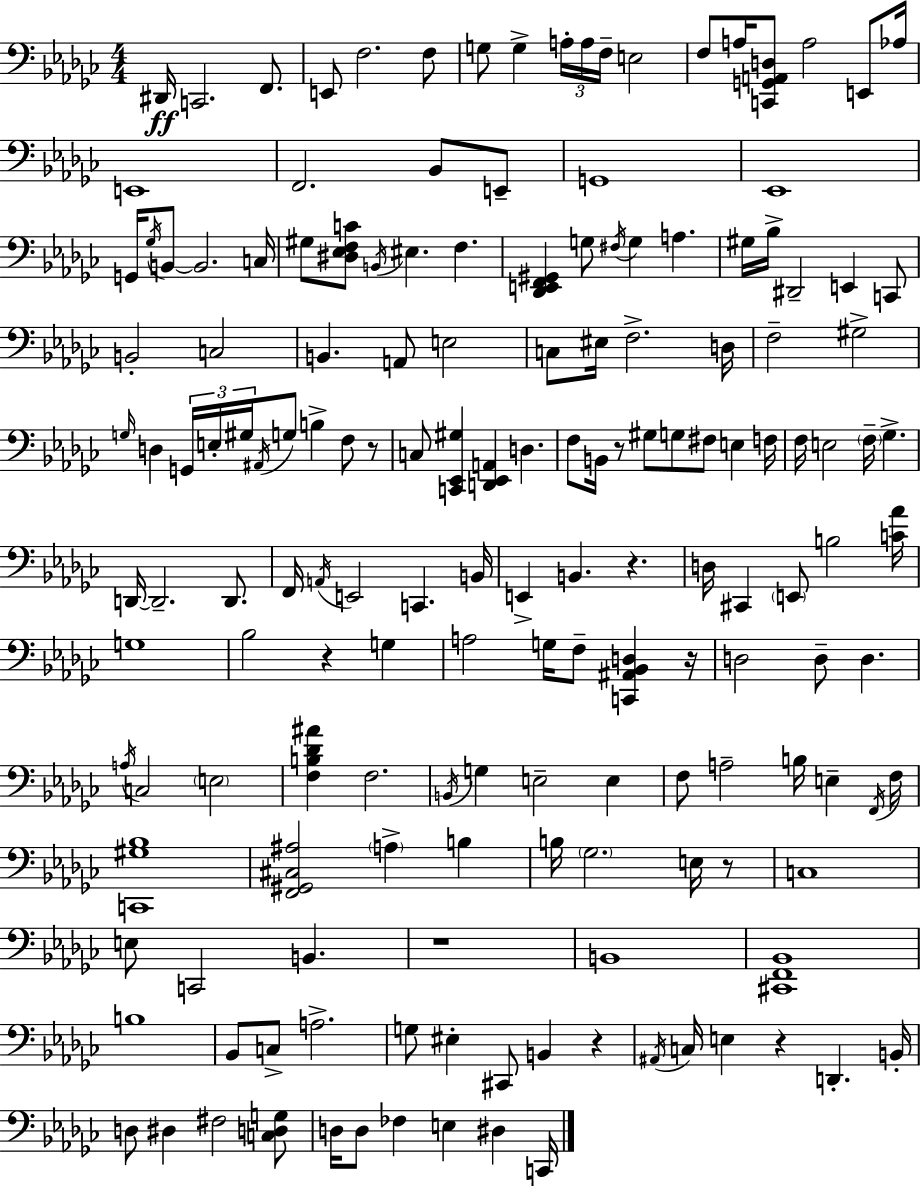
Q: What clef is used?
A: bass